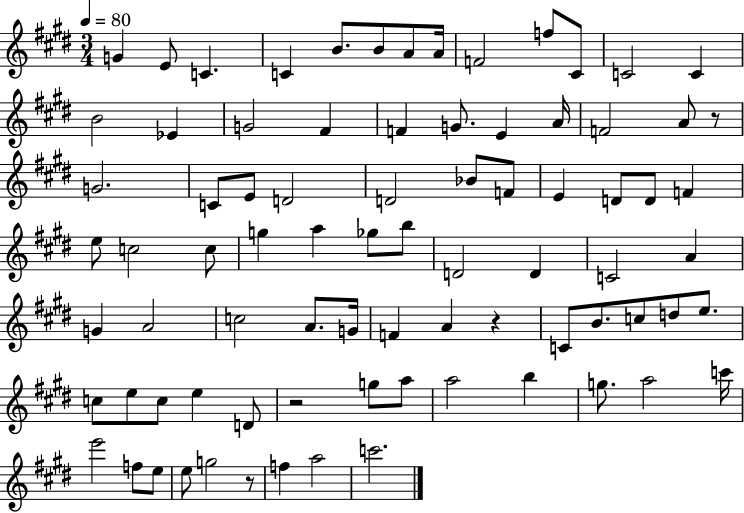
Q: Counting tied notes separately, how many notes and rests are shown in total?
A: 81